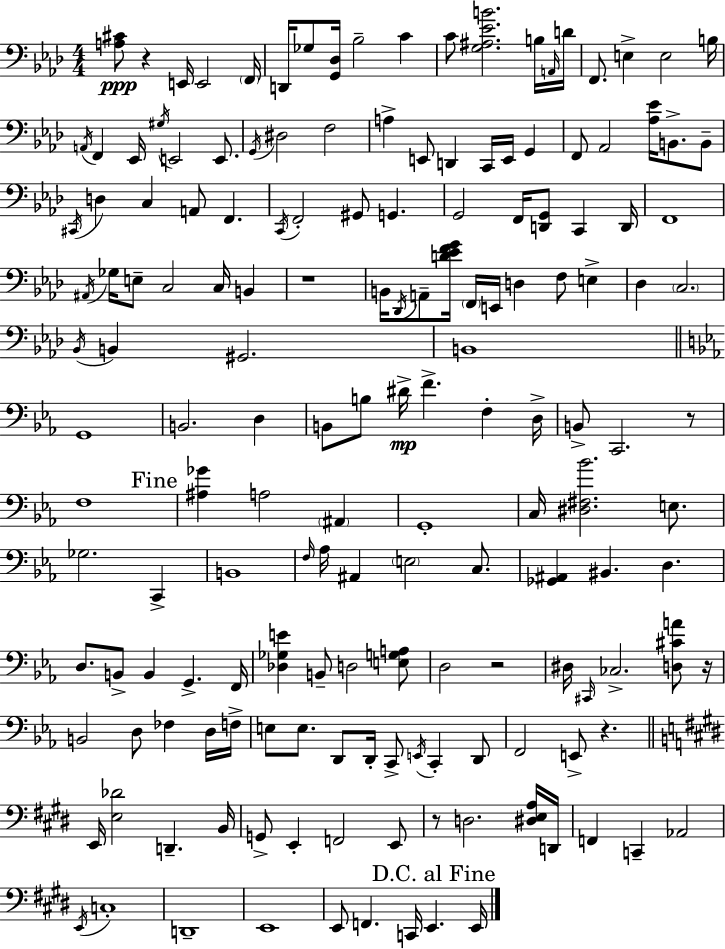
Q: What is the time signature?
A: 4/4